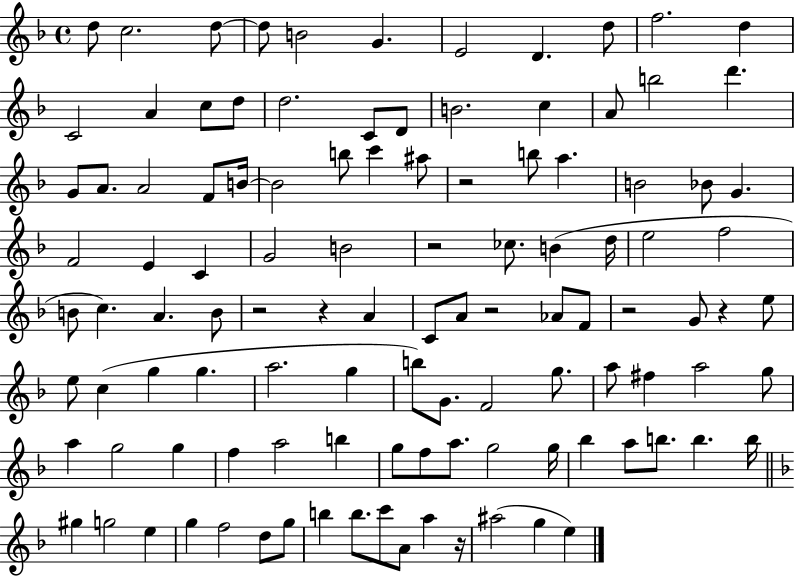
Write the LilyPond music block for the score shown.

{
  \clef treble
  \time 4/4
  \defaultTimeSignature
  \key f \major
  d''8 c''2. d''8~ | d''8 b'2 g'4. | e'2 d'4. d''8 | f''2. d''4 | \break c'2 a'4 c''8 d''8 | d''2. c'8 d'8 | b'2. c''4 | a'8 b''2 d'''4. | \break g'8 a'8. a'2 f'8 b'16~ | b'2 b''8 c'''4 ais''8 | r2 b''8 a''4. | b'2 bes'8 g'4. | \break f'2 e'4 c'4 | g'2 b'2 | r2 ces''8. b'4( d''16 | e''2 f''2 | \break b'8 c''4.) a'4. b'8 | r2 r4 a'4 | c'8 a'8 r2 aes'8 f'8 | r2 g'8 r4 e''8 | \break e''8 c''4( g''4 g''4. | a''2. g''4 | b''8) g'8. f'2 g''8. | a''8 fis''4 a''2 g''8 | \break a''4 g''2 g''4 | f''4 a''2 b''4 | g''8 f''8 a''8. g''2 g''16 | bes''4 a''8 b''8. b''4. b''16 | \break \bar "||" \break \key d \minor gis''4 g''2 e''4 | g''4 f''2 d''8 g''8 | b''4 b''8. c'''8 a'8 a''4 r16 | ais''2( g''4 e''4) | \break \bar "|."
}